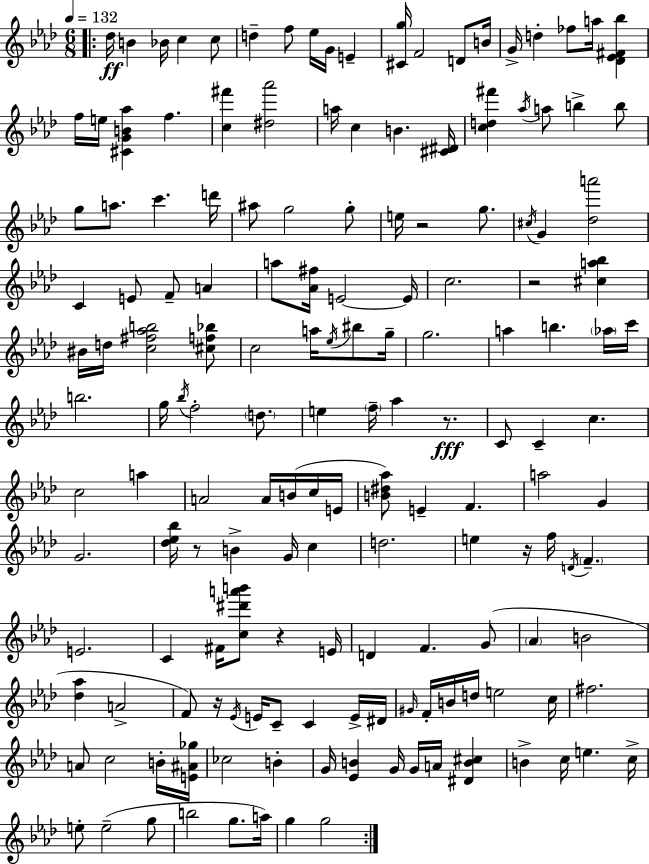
{
  \clef treble
  \numericTimeSignature
  \time 6/8
  \key aes \major
  \tempo 4 = 132
  \repeat volta 2 { \bar ".|:" des''16\ff b'4 bes'16 c''4 c''8 | d''4-- f''8 ees''16 g'16 e'4-- | <cis' g''>16 f'2 d'8 b'16 | g'16-> d''4-. fes''8 a''16 <des' ees' fis' bes''>4 | \break f''16 e''16 <cis' g' b' aes''>4 f''4. | <c'' fis'''>4 <dis'' aes'''>2 | a''16 c''4 b'4. <cis' dis'>16 | <c'' d'' fis'''>4 \acciaccatura { aes''16 } a''8 b''4-> b''8 | \break g''8 a''8. c'''4. d'''16 | ais''8 g''2 g''8-. | e''16 r2 g''8. | \acciaccatura { cis''16 } g'4 <des'' a'''>2 | \break c'4 e'8 f'8-- a'4 | a''8 <aes' fis''>16 e'2~ e'16 | c''2. | r2 <cis'' a'' bes''>4 | \break bis'16 d''16 <c'' fis'' aes'' b''>2 <cis'' f'' bes''>8 | c''2 a''16 \acciaccatura { ees''16 } bis''8 g''16-- | g''2. | a''4 b''4. \parenthesize aes''16 c'''16 | \break b''2. | g''16 \acciaccatura { bes''16 } f''2-. \parenthesize d''8. | e''4 \parenthesize f''16-- aes''4 r8.\fff | c'8 c'4-- c''4. | \break c''2 a''4 | a'2 a'16 b'16( c''16 e'16 | <b' dis'' aes''>8) e'4-- f'4. | a''2 g'4 | \break g'2. | <des'' ees'' bes''>16 r8 b'4-> g'16 c''4 | d''2. | e''4 r16 f''16 \acciaccatura { d'16 } \parenthesize f'4.-- | \break e'2. | c'4 fis'16 <c'' dis''' a''' b'''>8 r4 e'16 | d'4 f'4. g'8( | \parenthesize aes'4 b'2 | \break <des'' aes''>4 a'2-> | f'8) r16 \acciaccatura { ees'16 } e'16 c'8-- c'4 e'16-> dis'16 | \grace { gis'16 } f'16-. b'16 d''16 e''2 c''16 | fis''2. | \break a'8 c''2 b'16-. <e' ais' ges''>16 | ces''2 b'4-. | g'16 <ees' b'>4 g'16 g'16 a'16 <dis' b' cis''>4 | b'4-> c''16 e''4. c''16-> | \break e''8-. e''2--( g''8 | b''2 g''8. a''16) | g''4 g''2 | }
}